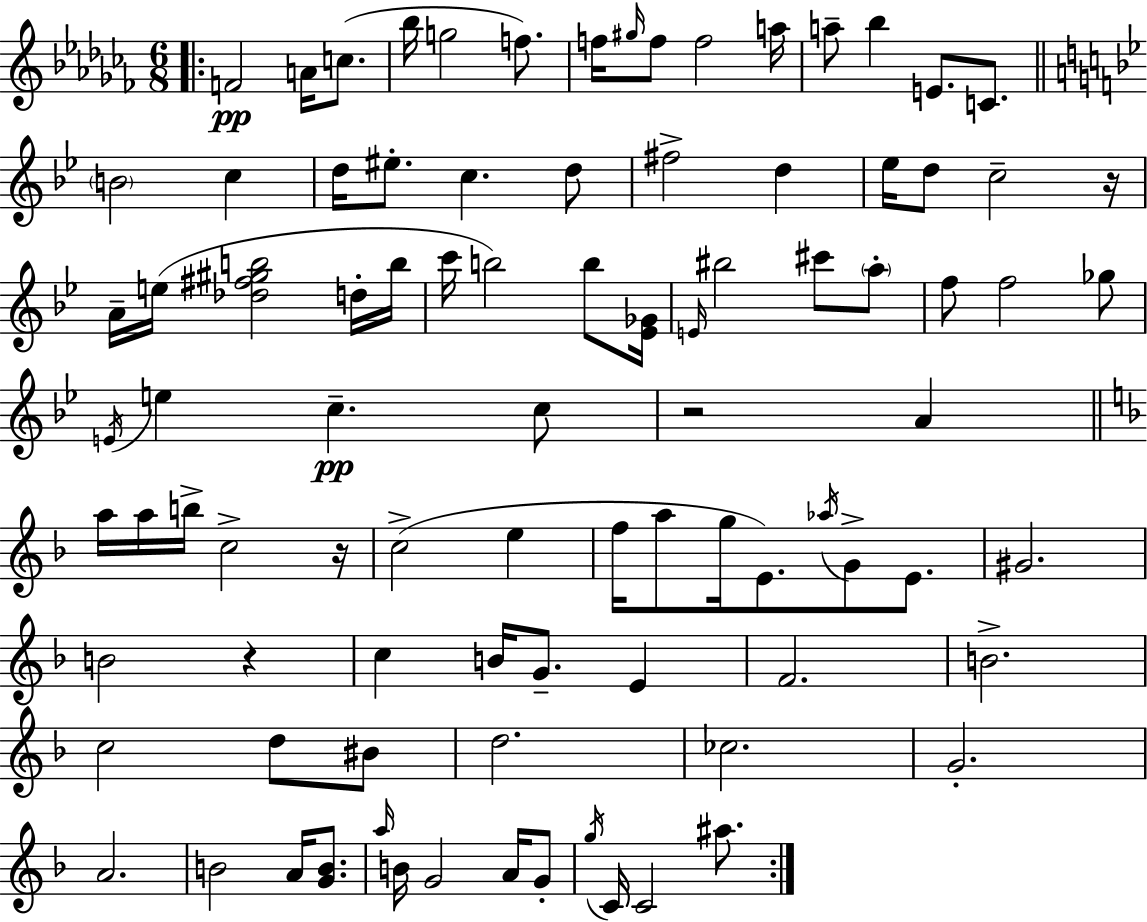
F4/h A4/s C5/e. Bb5/s G5/h F5/e. F5/s {G#5/s} F5/e F5/h A5/s A5/e Bb5/q E4/e. C4/e. B4/h C5/q D5/s E#5/e. C5/q. D5/e F#5/h D5/q Eb5/s D5/e C5/h R/s A4/s E5/s [Db5,F#5,G#5,B5]/h D5/s B5/s C6/s B5/h B5/e [Eb4,Gb4]/s {E4/s} B#5/h C#6/e A5/e F5/e F5/h Gb5/e {E4/s} E5/q C5/q. C5/e R/h A4/q A5/s A5/s B5/s C5/h R/s C5/h E5/q F5/s A5/e G5/s E4/e. {Ab5/s} G4/e E4/e. G#4/h. B4/h R/q C5/q B4/s G4/e. E4/q F4/h. B4/h. C5/h D5/e B#4/e D5/h. Cb5/h. G4/h. A4/h. B4/h A4/s [G4,B4]/e. {A5/s} B4/s G4/h A4/s G4/e {G5/s} C4/s C4/h A#5/e.